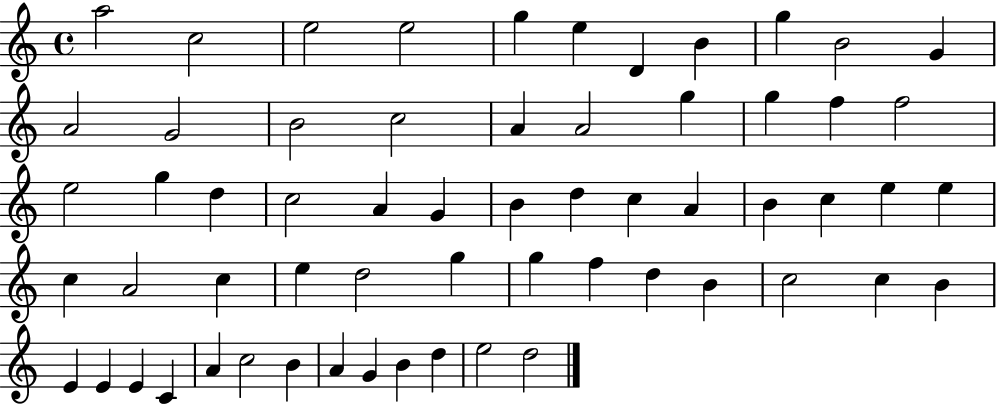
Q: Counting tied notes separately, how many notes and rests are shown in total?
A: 61